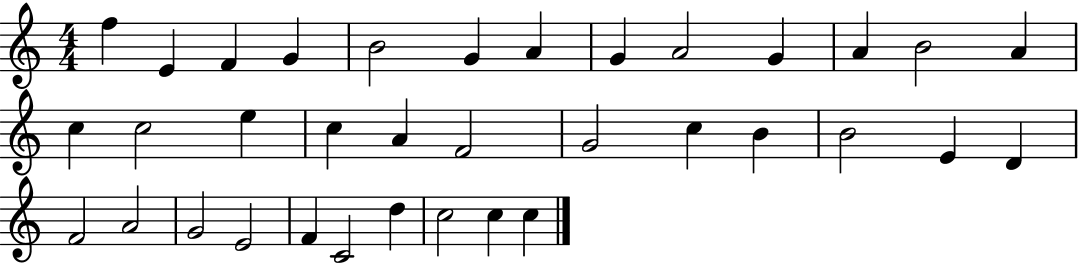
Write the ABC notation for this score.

X:1
T:
M:4/4
L:1/8
K:C
f2 E2 F2 G2 | B4 G2 A2 | G2 A4 G2 | A2 B4 A2 |
c2 c4 e2 | c2 A2 F4 | G4 c2 B2 | B4 E2 D2 |
F4 A4 | G4 E4 | F2 C4 d2 | c4 c2 c2 |]